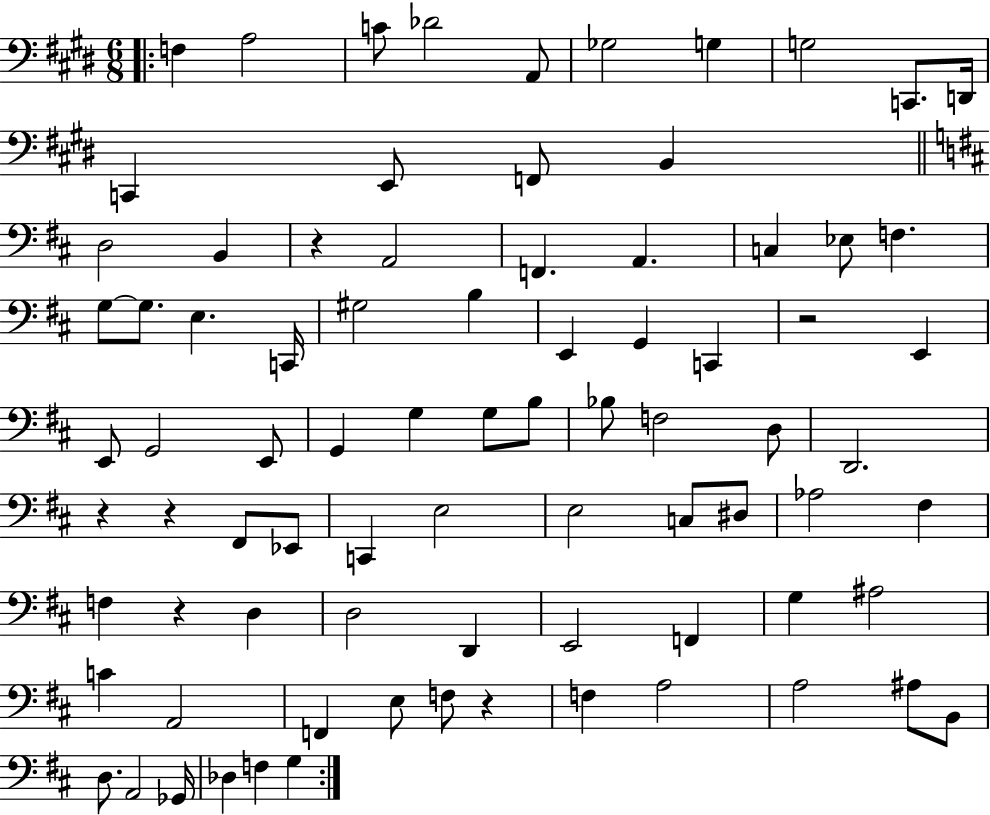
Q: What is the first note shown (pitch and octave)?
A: F3